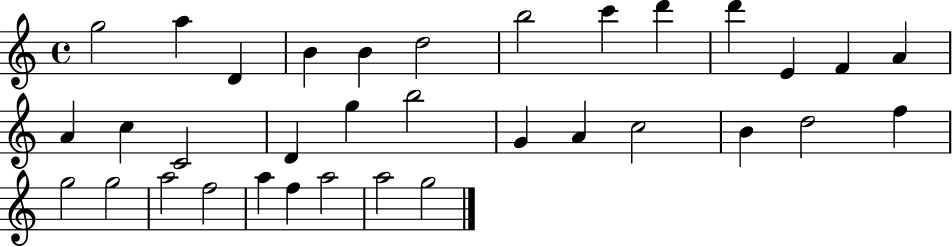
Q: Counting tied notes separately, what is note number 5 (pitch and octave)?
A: B4